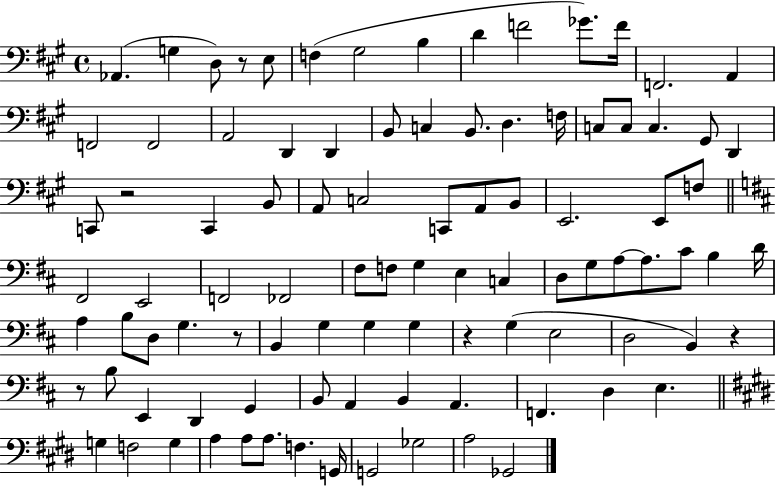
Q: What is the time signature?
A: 4/4